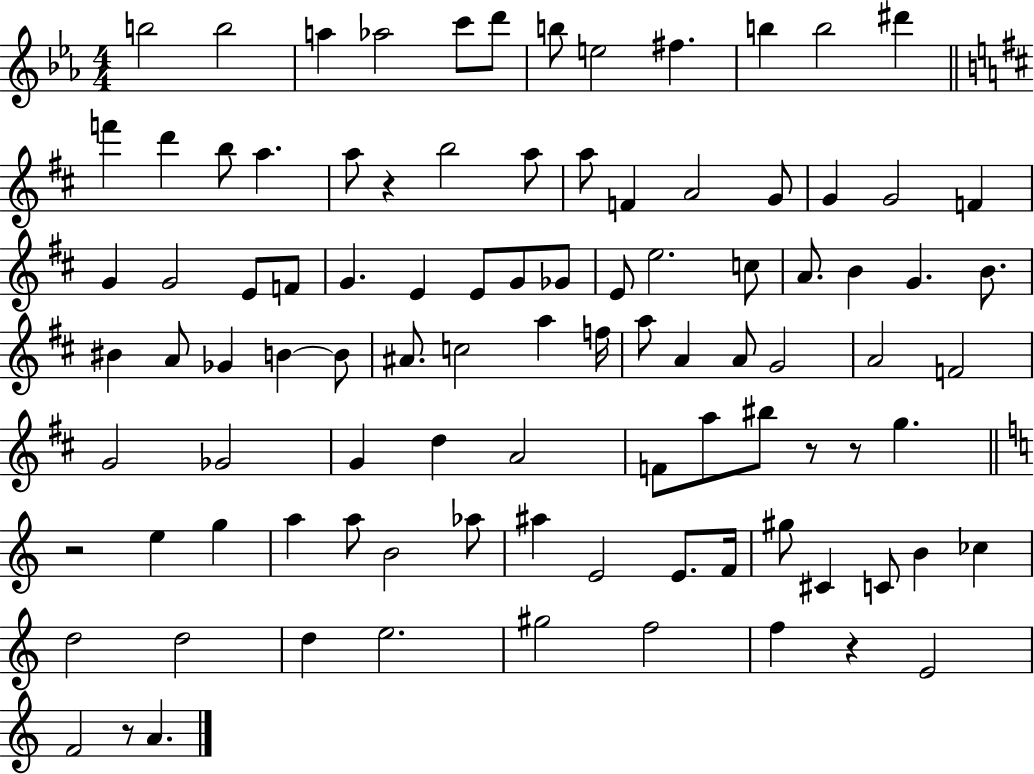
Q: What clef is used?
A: treble